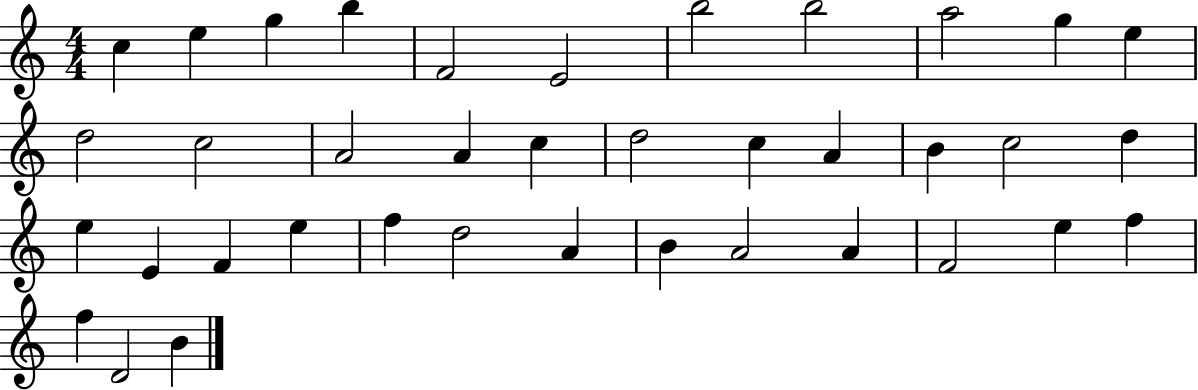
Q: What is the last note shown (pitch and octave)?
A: B4